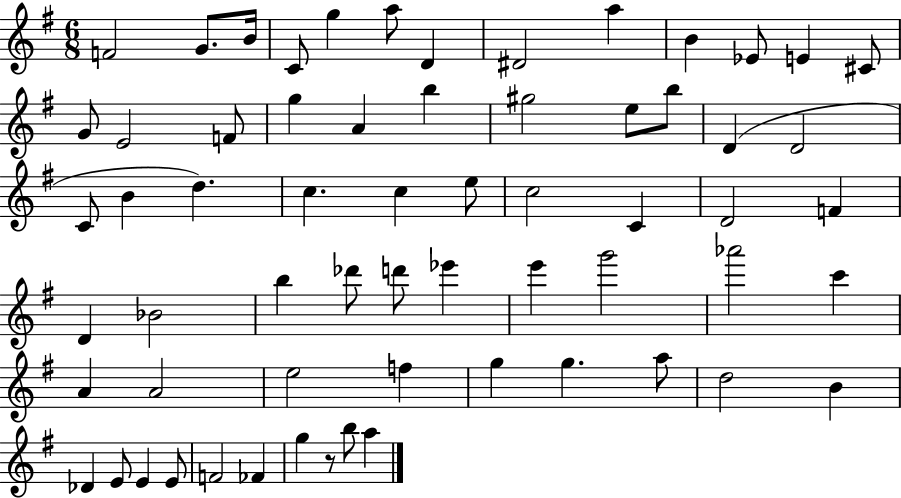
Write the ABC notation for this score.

X:1
T:
M:6/8
L:1/8
K:G
=F4 G3/2 B/2 | C g2 a D2 | ^D4 a2 | B2 _E =E2 ^C |
G E4 =F | g2 A2 b2 | ^g4 e b | (D2 D4 |
C B2 d3) | c3 c2 e | c4 C2 | D4 =F2 |
D2 _B4 | b2 _d' =d' _e'2 | e'2 g'4 | _a'4 c'2 |
A2 A4 | e4 =f2 | g2 g3 a | d4 B2 |
_D2 E E2 E | =F4 _F2 | g2 z b a2 |]